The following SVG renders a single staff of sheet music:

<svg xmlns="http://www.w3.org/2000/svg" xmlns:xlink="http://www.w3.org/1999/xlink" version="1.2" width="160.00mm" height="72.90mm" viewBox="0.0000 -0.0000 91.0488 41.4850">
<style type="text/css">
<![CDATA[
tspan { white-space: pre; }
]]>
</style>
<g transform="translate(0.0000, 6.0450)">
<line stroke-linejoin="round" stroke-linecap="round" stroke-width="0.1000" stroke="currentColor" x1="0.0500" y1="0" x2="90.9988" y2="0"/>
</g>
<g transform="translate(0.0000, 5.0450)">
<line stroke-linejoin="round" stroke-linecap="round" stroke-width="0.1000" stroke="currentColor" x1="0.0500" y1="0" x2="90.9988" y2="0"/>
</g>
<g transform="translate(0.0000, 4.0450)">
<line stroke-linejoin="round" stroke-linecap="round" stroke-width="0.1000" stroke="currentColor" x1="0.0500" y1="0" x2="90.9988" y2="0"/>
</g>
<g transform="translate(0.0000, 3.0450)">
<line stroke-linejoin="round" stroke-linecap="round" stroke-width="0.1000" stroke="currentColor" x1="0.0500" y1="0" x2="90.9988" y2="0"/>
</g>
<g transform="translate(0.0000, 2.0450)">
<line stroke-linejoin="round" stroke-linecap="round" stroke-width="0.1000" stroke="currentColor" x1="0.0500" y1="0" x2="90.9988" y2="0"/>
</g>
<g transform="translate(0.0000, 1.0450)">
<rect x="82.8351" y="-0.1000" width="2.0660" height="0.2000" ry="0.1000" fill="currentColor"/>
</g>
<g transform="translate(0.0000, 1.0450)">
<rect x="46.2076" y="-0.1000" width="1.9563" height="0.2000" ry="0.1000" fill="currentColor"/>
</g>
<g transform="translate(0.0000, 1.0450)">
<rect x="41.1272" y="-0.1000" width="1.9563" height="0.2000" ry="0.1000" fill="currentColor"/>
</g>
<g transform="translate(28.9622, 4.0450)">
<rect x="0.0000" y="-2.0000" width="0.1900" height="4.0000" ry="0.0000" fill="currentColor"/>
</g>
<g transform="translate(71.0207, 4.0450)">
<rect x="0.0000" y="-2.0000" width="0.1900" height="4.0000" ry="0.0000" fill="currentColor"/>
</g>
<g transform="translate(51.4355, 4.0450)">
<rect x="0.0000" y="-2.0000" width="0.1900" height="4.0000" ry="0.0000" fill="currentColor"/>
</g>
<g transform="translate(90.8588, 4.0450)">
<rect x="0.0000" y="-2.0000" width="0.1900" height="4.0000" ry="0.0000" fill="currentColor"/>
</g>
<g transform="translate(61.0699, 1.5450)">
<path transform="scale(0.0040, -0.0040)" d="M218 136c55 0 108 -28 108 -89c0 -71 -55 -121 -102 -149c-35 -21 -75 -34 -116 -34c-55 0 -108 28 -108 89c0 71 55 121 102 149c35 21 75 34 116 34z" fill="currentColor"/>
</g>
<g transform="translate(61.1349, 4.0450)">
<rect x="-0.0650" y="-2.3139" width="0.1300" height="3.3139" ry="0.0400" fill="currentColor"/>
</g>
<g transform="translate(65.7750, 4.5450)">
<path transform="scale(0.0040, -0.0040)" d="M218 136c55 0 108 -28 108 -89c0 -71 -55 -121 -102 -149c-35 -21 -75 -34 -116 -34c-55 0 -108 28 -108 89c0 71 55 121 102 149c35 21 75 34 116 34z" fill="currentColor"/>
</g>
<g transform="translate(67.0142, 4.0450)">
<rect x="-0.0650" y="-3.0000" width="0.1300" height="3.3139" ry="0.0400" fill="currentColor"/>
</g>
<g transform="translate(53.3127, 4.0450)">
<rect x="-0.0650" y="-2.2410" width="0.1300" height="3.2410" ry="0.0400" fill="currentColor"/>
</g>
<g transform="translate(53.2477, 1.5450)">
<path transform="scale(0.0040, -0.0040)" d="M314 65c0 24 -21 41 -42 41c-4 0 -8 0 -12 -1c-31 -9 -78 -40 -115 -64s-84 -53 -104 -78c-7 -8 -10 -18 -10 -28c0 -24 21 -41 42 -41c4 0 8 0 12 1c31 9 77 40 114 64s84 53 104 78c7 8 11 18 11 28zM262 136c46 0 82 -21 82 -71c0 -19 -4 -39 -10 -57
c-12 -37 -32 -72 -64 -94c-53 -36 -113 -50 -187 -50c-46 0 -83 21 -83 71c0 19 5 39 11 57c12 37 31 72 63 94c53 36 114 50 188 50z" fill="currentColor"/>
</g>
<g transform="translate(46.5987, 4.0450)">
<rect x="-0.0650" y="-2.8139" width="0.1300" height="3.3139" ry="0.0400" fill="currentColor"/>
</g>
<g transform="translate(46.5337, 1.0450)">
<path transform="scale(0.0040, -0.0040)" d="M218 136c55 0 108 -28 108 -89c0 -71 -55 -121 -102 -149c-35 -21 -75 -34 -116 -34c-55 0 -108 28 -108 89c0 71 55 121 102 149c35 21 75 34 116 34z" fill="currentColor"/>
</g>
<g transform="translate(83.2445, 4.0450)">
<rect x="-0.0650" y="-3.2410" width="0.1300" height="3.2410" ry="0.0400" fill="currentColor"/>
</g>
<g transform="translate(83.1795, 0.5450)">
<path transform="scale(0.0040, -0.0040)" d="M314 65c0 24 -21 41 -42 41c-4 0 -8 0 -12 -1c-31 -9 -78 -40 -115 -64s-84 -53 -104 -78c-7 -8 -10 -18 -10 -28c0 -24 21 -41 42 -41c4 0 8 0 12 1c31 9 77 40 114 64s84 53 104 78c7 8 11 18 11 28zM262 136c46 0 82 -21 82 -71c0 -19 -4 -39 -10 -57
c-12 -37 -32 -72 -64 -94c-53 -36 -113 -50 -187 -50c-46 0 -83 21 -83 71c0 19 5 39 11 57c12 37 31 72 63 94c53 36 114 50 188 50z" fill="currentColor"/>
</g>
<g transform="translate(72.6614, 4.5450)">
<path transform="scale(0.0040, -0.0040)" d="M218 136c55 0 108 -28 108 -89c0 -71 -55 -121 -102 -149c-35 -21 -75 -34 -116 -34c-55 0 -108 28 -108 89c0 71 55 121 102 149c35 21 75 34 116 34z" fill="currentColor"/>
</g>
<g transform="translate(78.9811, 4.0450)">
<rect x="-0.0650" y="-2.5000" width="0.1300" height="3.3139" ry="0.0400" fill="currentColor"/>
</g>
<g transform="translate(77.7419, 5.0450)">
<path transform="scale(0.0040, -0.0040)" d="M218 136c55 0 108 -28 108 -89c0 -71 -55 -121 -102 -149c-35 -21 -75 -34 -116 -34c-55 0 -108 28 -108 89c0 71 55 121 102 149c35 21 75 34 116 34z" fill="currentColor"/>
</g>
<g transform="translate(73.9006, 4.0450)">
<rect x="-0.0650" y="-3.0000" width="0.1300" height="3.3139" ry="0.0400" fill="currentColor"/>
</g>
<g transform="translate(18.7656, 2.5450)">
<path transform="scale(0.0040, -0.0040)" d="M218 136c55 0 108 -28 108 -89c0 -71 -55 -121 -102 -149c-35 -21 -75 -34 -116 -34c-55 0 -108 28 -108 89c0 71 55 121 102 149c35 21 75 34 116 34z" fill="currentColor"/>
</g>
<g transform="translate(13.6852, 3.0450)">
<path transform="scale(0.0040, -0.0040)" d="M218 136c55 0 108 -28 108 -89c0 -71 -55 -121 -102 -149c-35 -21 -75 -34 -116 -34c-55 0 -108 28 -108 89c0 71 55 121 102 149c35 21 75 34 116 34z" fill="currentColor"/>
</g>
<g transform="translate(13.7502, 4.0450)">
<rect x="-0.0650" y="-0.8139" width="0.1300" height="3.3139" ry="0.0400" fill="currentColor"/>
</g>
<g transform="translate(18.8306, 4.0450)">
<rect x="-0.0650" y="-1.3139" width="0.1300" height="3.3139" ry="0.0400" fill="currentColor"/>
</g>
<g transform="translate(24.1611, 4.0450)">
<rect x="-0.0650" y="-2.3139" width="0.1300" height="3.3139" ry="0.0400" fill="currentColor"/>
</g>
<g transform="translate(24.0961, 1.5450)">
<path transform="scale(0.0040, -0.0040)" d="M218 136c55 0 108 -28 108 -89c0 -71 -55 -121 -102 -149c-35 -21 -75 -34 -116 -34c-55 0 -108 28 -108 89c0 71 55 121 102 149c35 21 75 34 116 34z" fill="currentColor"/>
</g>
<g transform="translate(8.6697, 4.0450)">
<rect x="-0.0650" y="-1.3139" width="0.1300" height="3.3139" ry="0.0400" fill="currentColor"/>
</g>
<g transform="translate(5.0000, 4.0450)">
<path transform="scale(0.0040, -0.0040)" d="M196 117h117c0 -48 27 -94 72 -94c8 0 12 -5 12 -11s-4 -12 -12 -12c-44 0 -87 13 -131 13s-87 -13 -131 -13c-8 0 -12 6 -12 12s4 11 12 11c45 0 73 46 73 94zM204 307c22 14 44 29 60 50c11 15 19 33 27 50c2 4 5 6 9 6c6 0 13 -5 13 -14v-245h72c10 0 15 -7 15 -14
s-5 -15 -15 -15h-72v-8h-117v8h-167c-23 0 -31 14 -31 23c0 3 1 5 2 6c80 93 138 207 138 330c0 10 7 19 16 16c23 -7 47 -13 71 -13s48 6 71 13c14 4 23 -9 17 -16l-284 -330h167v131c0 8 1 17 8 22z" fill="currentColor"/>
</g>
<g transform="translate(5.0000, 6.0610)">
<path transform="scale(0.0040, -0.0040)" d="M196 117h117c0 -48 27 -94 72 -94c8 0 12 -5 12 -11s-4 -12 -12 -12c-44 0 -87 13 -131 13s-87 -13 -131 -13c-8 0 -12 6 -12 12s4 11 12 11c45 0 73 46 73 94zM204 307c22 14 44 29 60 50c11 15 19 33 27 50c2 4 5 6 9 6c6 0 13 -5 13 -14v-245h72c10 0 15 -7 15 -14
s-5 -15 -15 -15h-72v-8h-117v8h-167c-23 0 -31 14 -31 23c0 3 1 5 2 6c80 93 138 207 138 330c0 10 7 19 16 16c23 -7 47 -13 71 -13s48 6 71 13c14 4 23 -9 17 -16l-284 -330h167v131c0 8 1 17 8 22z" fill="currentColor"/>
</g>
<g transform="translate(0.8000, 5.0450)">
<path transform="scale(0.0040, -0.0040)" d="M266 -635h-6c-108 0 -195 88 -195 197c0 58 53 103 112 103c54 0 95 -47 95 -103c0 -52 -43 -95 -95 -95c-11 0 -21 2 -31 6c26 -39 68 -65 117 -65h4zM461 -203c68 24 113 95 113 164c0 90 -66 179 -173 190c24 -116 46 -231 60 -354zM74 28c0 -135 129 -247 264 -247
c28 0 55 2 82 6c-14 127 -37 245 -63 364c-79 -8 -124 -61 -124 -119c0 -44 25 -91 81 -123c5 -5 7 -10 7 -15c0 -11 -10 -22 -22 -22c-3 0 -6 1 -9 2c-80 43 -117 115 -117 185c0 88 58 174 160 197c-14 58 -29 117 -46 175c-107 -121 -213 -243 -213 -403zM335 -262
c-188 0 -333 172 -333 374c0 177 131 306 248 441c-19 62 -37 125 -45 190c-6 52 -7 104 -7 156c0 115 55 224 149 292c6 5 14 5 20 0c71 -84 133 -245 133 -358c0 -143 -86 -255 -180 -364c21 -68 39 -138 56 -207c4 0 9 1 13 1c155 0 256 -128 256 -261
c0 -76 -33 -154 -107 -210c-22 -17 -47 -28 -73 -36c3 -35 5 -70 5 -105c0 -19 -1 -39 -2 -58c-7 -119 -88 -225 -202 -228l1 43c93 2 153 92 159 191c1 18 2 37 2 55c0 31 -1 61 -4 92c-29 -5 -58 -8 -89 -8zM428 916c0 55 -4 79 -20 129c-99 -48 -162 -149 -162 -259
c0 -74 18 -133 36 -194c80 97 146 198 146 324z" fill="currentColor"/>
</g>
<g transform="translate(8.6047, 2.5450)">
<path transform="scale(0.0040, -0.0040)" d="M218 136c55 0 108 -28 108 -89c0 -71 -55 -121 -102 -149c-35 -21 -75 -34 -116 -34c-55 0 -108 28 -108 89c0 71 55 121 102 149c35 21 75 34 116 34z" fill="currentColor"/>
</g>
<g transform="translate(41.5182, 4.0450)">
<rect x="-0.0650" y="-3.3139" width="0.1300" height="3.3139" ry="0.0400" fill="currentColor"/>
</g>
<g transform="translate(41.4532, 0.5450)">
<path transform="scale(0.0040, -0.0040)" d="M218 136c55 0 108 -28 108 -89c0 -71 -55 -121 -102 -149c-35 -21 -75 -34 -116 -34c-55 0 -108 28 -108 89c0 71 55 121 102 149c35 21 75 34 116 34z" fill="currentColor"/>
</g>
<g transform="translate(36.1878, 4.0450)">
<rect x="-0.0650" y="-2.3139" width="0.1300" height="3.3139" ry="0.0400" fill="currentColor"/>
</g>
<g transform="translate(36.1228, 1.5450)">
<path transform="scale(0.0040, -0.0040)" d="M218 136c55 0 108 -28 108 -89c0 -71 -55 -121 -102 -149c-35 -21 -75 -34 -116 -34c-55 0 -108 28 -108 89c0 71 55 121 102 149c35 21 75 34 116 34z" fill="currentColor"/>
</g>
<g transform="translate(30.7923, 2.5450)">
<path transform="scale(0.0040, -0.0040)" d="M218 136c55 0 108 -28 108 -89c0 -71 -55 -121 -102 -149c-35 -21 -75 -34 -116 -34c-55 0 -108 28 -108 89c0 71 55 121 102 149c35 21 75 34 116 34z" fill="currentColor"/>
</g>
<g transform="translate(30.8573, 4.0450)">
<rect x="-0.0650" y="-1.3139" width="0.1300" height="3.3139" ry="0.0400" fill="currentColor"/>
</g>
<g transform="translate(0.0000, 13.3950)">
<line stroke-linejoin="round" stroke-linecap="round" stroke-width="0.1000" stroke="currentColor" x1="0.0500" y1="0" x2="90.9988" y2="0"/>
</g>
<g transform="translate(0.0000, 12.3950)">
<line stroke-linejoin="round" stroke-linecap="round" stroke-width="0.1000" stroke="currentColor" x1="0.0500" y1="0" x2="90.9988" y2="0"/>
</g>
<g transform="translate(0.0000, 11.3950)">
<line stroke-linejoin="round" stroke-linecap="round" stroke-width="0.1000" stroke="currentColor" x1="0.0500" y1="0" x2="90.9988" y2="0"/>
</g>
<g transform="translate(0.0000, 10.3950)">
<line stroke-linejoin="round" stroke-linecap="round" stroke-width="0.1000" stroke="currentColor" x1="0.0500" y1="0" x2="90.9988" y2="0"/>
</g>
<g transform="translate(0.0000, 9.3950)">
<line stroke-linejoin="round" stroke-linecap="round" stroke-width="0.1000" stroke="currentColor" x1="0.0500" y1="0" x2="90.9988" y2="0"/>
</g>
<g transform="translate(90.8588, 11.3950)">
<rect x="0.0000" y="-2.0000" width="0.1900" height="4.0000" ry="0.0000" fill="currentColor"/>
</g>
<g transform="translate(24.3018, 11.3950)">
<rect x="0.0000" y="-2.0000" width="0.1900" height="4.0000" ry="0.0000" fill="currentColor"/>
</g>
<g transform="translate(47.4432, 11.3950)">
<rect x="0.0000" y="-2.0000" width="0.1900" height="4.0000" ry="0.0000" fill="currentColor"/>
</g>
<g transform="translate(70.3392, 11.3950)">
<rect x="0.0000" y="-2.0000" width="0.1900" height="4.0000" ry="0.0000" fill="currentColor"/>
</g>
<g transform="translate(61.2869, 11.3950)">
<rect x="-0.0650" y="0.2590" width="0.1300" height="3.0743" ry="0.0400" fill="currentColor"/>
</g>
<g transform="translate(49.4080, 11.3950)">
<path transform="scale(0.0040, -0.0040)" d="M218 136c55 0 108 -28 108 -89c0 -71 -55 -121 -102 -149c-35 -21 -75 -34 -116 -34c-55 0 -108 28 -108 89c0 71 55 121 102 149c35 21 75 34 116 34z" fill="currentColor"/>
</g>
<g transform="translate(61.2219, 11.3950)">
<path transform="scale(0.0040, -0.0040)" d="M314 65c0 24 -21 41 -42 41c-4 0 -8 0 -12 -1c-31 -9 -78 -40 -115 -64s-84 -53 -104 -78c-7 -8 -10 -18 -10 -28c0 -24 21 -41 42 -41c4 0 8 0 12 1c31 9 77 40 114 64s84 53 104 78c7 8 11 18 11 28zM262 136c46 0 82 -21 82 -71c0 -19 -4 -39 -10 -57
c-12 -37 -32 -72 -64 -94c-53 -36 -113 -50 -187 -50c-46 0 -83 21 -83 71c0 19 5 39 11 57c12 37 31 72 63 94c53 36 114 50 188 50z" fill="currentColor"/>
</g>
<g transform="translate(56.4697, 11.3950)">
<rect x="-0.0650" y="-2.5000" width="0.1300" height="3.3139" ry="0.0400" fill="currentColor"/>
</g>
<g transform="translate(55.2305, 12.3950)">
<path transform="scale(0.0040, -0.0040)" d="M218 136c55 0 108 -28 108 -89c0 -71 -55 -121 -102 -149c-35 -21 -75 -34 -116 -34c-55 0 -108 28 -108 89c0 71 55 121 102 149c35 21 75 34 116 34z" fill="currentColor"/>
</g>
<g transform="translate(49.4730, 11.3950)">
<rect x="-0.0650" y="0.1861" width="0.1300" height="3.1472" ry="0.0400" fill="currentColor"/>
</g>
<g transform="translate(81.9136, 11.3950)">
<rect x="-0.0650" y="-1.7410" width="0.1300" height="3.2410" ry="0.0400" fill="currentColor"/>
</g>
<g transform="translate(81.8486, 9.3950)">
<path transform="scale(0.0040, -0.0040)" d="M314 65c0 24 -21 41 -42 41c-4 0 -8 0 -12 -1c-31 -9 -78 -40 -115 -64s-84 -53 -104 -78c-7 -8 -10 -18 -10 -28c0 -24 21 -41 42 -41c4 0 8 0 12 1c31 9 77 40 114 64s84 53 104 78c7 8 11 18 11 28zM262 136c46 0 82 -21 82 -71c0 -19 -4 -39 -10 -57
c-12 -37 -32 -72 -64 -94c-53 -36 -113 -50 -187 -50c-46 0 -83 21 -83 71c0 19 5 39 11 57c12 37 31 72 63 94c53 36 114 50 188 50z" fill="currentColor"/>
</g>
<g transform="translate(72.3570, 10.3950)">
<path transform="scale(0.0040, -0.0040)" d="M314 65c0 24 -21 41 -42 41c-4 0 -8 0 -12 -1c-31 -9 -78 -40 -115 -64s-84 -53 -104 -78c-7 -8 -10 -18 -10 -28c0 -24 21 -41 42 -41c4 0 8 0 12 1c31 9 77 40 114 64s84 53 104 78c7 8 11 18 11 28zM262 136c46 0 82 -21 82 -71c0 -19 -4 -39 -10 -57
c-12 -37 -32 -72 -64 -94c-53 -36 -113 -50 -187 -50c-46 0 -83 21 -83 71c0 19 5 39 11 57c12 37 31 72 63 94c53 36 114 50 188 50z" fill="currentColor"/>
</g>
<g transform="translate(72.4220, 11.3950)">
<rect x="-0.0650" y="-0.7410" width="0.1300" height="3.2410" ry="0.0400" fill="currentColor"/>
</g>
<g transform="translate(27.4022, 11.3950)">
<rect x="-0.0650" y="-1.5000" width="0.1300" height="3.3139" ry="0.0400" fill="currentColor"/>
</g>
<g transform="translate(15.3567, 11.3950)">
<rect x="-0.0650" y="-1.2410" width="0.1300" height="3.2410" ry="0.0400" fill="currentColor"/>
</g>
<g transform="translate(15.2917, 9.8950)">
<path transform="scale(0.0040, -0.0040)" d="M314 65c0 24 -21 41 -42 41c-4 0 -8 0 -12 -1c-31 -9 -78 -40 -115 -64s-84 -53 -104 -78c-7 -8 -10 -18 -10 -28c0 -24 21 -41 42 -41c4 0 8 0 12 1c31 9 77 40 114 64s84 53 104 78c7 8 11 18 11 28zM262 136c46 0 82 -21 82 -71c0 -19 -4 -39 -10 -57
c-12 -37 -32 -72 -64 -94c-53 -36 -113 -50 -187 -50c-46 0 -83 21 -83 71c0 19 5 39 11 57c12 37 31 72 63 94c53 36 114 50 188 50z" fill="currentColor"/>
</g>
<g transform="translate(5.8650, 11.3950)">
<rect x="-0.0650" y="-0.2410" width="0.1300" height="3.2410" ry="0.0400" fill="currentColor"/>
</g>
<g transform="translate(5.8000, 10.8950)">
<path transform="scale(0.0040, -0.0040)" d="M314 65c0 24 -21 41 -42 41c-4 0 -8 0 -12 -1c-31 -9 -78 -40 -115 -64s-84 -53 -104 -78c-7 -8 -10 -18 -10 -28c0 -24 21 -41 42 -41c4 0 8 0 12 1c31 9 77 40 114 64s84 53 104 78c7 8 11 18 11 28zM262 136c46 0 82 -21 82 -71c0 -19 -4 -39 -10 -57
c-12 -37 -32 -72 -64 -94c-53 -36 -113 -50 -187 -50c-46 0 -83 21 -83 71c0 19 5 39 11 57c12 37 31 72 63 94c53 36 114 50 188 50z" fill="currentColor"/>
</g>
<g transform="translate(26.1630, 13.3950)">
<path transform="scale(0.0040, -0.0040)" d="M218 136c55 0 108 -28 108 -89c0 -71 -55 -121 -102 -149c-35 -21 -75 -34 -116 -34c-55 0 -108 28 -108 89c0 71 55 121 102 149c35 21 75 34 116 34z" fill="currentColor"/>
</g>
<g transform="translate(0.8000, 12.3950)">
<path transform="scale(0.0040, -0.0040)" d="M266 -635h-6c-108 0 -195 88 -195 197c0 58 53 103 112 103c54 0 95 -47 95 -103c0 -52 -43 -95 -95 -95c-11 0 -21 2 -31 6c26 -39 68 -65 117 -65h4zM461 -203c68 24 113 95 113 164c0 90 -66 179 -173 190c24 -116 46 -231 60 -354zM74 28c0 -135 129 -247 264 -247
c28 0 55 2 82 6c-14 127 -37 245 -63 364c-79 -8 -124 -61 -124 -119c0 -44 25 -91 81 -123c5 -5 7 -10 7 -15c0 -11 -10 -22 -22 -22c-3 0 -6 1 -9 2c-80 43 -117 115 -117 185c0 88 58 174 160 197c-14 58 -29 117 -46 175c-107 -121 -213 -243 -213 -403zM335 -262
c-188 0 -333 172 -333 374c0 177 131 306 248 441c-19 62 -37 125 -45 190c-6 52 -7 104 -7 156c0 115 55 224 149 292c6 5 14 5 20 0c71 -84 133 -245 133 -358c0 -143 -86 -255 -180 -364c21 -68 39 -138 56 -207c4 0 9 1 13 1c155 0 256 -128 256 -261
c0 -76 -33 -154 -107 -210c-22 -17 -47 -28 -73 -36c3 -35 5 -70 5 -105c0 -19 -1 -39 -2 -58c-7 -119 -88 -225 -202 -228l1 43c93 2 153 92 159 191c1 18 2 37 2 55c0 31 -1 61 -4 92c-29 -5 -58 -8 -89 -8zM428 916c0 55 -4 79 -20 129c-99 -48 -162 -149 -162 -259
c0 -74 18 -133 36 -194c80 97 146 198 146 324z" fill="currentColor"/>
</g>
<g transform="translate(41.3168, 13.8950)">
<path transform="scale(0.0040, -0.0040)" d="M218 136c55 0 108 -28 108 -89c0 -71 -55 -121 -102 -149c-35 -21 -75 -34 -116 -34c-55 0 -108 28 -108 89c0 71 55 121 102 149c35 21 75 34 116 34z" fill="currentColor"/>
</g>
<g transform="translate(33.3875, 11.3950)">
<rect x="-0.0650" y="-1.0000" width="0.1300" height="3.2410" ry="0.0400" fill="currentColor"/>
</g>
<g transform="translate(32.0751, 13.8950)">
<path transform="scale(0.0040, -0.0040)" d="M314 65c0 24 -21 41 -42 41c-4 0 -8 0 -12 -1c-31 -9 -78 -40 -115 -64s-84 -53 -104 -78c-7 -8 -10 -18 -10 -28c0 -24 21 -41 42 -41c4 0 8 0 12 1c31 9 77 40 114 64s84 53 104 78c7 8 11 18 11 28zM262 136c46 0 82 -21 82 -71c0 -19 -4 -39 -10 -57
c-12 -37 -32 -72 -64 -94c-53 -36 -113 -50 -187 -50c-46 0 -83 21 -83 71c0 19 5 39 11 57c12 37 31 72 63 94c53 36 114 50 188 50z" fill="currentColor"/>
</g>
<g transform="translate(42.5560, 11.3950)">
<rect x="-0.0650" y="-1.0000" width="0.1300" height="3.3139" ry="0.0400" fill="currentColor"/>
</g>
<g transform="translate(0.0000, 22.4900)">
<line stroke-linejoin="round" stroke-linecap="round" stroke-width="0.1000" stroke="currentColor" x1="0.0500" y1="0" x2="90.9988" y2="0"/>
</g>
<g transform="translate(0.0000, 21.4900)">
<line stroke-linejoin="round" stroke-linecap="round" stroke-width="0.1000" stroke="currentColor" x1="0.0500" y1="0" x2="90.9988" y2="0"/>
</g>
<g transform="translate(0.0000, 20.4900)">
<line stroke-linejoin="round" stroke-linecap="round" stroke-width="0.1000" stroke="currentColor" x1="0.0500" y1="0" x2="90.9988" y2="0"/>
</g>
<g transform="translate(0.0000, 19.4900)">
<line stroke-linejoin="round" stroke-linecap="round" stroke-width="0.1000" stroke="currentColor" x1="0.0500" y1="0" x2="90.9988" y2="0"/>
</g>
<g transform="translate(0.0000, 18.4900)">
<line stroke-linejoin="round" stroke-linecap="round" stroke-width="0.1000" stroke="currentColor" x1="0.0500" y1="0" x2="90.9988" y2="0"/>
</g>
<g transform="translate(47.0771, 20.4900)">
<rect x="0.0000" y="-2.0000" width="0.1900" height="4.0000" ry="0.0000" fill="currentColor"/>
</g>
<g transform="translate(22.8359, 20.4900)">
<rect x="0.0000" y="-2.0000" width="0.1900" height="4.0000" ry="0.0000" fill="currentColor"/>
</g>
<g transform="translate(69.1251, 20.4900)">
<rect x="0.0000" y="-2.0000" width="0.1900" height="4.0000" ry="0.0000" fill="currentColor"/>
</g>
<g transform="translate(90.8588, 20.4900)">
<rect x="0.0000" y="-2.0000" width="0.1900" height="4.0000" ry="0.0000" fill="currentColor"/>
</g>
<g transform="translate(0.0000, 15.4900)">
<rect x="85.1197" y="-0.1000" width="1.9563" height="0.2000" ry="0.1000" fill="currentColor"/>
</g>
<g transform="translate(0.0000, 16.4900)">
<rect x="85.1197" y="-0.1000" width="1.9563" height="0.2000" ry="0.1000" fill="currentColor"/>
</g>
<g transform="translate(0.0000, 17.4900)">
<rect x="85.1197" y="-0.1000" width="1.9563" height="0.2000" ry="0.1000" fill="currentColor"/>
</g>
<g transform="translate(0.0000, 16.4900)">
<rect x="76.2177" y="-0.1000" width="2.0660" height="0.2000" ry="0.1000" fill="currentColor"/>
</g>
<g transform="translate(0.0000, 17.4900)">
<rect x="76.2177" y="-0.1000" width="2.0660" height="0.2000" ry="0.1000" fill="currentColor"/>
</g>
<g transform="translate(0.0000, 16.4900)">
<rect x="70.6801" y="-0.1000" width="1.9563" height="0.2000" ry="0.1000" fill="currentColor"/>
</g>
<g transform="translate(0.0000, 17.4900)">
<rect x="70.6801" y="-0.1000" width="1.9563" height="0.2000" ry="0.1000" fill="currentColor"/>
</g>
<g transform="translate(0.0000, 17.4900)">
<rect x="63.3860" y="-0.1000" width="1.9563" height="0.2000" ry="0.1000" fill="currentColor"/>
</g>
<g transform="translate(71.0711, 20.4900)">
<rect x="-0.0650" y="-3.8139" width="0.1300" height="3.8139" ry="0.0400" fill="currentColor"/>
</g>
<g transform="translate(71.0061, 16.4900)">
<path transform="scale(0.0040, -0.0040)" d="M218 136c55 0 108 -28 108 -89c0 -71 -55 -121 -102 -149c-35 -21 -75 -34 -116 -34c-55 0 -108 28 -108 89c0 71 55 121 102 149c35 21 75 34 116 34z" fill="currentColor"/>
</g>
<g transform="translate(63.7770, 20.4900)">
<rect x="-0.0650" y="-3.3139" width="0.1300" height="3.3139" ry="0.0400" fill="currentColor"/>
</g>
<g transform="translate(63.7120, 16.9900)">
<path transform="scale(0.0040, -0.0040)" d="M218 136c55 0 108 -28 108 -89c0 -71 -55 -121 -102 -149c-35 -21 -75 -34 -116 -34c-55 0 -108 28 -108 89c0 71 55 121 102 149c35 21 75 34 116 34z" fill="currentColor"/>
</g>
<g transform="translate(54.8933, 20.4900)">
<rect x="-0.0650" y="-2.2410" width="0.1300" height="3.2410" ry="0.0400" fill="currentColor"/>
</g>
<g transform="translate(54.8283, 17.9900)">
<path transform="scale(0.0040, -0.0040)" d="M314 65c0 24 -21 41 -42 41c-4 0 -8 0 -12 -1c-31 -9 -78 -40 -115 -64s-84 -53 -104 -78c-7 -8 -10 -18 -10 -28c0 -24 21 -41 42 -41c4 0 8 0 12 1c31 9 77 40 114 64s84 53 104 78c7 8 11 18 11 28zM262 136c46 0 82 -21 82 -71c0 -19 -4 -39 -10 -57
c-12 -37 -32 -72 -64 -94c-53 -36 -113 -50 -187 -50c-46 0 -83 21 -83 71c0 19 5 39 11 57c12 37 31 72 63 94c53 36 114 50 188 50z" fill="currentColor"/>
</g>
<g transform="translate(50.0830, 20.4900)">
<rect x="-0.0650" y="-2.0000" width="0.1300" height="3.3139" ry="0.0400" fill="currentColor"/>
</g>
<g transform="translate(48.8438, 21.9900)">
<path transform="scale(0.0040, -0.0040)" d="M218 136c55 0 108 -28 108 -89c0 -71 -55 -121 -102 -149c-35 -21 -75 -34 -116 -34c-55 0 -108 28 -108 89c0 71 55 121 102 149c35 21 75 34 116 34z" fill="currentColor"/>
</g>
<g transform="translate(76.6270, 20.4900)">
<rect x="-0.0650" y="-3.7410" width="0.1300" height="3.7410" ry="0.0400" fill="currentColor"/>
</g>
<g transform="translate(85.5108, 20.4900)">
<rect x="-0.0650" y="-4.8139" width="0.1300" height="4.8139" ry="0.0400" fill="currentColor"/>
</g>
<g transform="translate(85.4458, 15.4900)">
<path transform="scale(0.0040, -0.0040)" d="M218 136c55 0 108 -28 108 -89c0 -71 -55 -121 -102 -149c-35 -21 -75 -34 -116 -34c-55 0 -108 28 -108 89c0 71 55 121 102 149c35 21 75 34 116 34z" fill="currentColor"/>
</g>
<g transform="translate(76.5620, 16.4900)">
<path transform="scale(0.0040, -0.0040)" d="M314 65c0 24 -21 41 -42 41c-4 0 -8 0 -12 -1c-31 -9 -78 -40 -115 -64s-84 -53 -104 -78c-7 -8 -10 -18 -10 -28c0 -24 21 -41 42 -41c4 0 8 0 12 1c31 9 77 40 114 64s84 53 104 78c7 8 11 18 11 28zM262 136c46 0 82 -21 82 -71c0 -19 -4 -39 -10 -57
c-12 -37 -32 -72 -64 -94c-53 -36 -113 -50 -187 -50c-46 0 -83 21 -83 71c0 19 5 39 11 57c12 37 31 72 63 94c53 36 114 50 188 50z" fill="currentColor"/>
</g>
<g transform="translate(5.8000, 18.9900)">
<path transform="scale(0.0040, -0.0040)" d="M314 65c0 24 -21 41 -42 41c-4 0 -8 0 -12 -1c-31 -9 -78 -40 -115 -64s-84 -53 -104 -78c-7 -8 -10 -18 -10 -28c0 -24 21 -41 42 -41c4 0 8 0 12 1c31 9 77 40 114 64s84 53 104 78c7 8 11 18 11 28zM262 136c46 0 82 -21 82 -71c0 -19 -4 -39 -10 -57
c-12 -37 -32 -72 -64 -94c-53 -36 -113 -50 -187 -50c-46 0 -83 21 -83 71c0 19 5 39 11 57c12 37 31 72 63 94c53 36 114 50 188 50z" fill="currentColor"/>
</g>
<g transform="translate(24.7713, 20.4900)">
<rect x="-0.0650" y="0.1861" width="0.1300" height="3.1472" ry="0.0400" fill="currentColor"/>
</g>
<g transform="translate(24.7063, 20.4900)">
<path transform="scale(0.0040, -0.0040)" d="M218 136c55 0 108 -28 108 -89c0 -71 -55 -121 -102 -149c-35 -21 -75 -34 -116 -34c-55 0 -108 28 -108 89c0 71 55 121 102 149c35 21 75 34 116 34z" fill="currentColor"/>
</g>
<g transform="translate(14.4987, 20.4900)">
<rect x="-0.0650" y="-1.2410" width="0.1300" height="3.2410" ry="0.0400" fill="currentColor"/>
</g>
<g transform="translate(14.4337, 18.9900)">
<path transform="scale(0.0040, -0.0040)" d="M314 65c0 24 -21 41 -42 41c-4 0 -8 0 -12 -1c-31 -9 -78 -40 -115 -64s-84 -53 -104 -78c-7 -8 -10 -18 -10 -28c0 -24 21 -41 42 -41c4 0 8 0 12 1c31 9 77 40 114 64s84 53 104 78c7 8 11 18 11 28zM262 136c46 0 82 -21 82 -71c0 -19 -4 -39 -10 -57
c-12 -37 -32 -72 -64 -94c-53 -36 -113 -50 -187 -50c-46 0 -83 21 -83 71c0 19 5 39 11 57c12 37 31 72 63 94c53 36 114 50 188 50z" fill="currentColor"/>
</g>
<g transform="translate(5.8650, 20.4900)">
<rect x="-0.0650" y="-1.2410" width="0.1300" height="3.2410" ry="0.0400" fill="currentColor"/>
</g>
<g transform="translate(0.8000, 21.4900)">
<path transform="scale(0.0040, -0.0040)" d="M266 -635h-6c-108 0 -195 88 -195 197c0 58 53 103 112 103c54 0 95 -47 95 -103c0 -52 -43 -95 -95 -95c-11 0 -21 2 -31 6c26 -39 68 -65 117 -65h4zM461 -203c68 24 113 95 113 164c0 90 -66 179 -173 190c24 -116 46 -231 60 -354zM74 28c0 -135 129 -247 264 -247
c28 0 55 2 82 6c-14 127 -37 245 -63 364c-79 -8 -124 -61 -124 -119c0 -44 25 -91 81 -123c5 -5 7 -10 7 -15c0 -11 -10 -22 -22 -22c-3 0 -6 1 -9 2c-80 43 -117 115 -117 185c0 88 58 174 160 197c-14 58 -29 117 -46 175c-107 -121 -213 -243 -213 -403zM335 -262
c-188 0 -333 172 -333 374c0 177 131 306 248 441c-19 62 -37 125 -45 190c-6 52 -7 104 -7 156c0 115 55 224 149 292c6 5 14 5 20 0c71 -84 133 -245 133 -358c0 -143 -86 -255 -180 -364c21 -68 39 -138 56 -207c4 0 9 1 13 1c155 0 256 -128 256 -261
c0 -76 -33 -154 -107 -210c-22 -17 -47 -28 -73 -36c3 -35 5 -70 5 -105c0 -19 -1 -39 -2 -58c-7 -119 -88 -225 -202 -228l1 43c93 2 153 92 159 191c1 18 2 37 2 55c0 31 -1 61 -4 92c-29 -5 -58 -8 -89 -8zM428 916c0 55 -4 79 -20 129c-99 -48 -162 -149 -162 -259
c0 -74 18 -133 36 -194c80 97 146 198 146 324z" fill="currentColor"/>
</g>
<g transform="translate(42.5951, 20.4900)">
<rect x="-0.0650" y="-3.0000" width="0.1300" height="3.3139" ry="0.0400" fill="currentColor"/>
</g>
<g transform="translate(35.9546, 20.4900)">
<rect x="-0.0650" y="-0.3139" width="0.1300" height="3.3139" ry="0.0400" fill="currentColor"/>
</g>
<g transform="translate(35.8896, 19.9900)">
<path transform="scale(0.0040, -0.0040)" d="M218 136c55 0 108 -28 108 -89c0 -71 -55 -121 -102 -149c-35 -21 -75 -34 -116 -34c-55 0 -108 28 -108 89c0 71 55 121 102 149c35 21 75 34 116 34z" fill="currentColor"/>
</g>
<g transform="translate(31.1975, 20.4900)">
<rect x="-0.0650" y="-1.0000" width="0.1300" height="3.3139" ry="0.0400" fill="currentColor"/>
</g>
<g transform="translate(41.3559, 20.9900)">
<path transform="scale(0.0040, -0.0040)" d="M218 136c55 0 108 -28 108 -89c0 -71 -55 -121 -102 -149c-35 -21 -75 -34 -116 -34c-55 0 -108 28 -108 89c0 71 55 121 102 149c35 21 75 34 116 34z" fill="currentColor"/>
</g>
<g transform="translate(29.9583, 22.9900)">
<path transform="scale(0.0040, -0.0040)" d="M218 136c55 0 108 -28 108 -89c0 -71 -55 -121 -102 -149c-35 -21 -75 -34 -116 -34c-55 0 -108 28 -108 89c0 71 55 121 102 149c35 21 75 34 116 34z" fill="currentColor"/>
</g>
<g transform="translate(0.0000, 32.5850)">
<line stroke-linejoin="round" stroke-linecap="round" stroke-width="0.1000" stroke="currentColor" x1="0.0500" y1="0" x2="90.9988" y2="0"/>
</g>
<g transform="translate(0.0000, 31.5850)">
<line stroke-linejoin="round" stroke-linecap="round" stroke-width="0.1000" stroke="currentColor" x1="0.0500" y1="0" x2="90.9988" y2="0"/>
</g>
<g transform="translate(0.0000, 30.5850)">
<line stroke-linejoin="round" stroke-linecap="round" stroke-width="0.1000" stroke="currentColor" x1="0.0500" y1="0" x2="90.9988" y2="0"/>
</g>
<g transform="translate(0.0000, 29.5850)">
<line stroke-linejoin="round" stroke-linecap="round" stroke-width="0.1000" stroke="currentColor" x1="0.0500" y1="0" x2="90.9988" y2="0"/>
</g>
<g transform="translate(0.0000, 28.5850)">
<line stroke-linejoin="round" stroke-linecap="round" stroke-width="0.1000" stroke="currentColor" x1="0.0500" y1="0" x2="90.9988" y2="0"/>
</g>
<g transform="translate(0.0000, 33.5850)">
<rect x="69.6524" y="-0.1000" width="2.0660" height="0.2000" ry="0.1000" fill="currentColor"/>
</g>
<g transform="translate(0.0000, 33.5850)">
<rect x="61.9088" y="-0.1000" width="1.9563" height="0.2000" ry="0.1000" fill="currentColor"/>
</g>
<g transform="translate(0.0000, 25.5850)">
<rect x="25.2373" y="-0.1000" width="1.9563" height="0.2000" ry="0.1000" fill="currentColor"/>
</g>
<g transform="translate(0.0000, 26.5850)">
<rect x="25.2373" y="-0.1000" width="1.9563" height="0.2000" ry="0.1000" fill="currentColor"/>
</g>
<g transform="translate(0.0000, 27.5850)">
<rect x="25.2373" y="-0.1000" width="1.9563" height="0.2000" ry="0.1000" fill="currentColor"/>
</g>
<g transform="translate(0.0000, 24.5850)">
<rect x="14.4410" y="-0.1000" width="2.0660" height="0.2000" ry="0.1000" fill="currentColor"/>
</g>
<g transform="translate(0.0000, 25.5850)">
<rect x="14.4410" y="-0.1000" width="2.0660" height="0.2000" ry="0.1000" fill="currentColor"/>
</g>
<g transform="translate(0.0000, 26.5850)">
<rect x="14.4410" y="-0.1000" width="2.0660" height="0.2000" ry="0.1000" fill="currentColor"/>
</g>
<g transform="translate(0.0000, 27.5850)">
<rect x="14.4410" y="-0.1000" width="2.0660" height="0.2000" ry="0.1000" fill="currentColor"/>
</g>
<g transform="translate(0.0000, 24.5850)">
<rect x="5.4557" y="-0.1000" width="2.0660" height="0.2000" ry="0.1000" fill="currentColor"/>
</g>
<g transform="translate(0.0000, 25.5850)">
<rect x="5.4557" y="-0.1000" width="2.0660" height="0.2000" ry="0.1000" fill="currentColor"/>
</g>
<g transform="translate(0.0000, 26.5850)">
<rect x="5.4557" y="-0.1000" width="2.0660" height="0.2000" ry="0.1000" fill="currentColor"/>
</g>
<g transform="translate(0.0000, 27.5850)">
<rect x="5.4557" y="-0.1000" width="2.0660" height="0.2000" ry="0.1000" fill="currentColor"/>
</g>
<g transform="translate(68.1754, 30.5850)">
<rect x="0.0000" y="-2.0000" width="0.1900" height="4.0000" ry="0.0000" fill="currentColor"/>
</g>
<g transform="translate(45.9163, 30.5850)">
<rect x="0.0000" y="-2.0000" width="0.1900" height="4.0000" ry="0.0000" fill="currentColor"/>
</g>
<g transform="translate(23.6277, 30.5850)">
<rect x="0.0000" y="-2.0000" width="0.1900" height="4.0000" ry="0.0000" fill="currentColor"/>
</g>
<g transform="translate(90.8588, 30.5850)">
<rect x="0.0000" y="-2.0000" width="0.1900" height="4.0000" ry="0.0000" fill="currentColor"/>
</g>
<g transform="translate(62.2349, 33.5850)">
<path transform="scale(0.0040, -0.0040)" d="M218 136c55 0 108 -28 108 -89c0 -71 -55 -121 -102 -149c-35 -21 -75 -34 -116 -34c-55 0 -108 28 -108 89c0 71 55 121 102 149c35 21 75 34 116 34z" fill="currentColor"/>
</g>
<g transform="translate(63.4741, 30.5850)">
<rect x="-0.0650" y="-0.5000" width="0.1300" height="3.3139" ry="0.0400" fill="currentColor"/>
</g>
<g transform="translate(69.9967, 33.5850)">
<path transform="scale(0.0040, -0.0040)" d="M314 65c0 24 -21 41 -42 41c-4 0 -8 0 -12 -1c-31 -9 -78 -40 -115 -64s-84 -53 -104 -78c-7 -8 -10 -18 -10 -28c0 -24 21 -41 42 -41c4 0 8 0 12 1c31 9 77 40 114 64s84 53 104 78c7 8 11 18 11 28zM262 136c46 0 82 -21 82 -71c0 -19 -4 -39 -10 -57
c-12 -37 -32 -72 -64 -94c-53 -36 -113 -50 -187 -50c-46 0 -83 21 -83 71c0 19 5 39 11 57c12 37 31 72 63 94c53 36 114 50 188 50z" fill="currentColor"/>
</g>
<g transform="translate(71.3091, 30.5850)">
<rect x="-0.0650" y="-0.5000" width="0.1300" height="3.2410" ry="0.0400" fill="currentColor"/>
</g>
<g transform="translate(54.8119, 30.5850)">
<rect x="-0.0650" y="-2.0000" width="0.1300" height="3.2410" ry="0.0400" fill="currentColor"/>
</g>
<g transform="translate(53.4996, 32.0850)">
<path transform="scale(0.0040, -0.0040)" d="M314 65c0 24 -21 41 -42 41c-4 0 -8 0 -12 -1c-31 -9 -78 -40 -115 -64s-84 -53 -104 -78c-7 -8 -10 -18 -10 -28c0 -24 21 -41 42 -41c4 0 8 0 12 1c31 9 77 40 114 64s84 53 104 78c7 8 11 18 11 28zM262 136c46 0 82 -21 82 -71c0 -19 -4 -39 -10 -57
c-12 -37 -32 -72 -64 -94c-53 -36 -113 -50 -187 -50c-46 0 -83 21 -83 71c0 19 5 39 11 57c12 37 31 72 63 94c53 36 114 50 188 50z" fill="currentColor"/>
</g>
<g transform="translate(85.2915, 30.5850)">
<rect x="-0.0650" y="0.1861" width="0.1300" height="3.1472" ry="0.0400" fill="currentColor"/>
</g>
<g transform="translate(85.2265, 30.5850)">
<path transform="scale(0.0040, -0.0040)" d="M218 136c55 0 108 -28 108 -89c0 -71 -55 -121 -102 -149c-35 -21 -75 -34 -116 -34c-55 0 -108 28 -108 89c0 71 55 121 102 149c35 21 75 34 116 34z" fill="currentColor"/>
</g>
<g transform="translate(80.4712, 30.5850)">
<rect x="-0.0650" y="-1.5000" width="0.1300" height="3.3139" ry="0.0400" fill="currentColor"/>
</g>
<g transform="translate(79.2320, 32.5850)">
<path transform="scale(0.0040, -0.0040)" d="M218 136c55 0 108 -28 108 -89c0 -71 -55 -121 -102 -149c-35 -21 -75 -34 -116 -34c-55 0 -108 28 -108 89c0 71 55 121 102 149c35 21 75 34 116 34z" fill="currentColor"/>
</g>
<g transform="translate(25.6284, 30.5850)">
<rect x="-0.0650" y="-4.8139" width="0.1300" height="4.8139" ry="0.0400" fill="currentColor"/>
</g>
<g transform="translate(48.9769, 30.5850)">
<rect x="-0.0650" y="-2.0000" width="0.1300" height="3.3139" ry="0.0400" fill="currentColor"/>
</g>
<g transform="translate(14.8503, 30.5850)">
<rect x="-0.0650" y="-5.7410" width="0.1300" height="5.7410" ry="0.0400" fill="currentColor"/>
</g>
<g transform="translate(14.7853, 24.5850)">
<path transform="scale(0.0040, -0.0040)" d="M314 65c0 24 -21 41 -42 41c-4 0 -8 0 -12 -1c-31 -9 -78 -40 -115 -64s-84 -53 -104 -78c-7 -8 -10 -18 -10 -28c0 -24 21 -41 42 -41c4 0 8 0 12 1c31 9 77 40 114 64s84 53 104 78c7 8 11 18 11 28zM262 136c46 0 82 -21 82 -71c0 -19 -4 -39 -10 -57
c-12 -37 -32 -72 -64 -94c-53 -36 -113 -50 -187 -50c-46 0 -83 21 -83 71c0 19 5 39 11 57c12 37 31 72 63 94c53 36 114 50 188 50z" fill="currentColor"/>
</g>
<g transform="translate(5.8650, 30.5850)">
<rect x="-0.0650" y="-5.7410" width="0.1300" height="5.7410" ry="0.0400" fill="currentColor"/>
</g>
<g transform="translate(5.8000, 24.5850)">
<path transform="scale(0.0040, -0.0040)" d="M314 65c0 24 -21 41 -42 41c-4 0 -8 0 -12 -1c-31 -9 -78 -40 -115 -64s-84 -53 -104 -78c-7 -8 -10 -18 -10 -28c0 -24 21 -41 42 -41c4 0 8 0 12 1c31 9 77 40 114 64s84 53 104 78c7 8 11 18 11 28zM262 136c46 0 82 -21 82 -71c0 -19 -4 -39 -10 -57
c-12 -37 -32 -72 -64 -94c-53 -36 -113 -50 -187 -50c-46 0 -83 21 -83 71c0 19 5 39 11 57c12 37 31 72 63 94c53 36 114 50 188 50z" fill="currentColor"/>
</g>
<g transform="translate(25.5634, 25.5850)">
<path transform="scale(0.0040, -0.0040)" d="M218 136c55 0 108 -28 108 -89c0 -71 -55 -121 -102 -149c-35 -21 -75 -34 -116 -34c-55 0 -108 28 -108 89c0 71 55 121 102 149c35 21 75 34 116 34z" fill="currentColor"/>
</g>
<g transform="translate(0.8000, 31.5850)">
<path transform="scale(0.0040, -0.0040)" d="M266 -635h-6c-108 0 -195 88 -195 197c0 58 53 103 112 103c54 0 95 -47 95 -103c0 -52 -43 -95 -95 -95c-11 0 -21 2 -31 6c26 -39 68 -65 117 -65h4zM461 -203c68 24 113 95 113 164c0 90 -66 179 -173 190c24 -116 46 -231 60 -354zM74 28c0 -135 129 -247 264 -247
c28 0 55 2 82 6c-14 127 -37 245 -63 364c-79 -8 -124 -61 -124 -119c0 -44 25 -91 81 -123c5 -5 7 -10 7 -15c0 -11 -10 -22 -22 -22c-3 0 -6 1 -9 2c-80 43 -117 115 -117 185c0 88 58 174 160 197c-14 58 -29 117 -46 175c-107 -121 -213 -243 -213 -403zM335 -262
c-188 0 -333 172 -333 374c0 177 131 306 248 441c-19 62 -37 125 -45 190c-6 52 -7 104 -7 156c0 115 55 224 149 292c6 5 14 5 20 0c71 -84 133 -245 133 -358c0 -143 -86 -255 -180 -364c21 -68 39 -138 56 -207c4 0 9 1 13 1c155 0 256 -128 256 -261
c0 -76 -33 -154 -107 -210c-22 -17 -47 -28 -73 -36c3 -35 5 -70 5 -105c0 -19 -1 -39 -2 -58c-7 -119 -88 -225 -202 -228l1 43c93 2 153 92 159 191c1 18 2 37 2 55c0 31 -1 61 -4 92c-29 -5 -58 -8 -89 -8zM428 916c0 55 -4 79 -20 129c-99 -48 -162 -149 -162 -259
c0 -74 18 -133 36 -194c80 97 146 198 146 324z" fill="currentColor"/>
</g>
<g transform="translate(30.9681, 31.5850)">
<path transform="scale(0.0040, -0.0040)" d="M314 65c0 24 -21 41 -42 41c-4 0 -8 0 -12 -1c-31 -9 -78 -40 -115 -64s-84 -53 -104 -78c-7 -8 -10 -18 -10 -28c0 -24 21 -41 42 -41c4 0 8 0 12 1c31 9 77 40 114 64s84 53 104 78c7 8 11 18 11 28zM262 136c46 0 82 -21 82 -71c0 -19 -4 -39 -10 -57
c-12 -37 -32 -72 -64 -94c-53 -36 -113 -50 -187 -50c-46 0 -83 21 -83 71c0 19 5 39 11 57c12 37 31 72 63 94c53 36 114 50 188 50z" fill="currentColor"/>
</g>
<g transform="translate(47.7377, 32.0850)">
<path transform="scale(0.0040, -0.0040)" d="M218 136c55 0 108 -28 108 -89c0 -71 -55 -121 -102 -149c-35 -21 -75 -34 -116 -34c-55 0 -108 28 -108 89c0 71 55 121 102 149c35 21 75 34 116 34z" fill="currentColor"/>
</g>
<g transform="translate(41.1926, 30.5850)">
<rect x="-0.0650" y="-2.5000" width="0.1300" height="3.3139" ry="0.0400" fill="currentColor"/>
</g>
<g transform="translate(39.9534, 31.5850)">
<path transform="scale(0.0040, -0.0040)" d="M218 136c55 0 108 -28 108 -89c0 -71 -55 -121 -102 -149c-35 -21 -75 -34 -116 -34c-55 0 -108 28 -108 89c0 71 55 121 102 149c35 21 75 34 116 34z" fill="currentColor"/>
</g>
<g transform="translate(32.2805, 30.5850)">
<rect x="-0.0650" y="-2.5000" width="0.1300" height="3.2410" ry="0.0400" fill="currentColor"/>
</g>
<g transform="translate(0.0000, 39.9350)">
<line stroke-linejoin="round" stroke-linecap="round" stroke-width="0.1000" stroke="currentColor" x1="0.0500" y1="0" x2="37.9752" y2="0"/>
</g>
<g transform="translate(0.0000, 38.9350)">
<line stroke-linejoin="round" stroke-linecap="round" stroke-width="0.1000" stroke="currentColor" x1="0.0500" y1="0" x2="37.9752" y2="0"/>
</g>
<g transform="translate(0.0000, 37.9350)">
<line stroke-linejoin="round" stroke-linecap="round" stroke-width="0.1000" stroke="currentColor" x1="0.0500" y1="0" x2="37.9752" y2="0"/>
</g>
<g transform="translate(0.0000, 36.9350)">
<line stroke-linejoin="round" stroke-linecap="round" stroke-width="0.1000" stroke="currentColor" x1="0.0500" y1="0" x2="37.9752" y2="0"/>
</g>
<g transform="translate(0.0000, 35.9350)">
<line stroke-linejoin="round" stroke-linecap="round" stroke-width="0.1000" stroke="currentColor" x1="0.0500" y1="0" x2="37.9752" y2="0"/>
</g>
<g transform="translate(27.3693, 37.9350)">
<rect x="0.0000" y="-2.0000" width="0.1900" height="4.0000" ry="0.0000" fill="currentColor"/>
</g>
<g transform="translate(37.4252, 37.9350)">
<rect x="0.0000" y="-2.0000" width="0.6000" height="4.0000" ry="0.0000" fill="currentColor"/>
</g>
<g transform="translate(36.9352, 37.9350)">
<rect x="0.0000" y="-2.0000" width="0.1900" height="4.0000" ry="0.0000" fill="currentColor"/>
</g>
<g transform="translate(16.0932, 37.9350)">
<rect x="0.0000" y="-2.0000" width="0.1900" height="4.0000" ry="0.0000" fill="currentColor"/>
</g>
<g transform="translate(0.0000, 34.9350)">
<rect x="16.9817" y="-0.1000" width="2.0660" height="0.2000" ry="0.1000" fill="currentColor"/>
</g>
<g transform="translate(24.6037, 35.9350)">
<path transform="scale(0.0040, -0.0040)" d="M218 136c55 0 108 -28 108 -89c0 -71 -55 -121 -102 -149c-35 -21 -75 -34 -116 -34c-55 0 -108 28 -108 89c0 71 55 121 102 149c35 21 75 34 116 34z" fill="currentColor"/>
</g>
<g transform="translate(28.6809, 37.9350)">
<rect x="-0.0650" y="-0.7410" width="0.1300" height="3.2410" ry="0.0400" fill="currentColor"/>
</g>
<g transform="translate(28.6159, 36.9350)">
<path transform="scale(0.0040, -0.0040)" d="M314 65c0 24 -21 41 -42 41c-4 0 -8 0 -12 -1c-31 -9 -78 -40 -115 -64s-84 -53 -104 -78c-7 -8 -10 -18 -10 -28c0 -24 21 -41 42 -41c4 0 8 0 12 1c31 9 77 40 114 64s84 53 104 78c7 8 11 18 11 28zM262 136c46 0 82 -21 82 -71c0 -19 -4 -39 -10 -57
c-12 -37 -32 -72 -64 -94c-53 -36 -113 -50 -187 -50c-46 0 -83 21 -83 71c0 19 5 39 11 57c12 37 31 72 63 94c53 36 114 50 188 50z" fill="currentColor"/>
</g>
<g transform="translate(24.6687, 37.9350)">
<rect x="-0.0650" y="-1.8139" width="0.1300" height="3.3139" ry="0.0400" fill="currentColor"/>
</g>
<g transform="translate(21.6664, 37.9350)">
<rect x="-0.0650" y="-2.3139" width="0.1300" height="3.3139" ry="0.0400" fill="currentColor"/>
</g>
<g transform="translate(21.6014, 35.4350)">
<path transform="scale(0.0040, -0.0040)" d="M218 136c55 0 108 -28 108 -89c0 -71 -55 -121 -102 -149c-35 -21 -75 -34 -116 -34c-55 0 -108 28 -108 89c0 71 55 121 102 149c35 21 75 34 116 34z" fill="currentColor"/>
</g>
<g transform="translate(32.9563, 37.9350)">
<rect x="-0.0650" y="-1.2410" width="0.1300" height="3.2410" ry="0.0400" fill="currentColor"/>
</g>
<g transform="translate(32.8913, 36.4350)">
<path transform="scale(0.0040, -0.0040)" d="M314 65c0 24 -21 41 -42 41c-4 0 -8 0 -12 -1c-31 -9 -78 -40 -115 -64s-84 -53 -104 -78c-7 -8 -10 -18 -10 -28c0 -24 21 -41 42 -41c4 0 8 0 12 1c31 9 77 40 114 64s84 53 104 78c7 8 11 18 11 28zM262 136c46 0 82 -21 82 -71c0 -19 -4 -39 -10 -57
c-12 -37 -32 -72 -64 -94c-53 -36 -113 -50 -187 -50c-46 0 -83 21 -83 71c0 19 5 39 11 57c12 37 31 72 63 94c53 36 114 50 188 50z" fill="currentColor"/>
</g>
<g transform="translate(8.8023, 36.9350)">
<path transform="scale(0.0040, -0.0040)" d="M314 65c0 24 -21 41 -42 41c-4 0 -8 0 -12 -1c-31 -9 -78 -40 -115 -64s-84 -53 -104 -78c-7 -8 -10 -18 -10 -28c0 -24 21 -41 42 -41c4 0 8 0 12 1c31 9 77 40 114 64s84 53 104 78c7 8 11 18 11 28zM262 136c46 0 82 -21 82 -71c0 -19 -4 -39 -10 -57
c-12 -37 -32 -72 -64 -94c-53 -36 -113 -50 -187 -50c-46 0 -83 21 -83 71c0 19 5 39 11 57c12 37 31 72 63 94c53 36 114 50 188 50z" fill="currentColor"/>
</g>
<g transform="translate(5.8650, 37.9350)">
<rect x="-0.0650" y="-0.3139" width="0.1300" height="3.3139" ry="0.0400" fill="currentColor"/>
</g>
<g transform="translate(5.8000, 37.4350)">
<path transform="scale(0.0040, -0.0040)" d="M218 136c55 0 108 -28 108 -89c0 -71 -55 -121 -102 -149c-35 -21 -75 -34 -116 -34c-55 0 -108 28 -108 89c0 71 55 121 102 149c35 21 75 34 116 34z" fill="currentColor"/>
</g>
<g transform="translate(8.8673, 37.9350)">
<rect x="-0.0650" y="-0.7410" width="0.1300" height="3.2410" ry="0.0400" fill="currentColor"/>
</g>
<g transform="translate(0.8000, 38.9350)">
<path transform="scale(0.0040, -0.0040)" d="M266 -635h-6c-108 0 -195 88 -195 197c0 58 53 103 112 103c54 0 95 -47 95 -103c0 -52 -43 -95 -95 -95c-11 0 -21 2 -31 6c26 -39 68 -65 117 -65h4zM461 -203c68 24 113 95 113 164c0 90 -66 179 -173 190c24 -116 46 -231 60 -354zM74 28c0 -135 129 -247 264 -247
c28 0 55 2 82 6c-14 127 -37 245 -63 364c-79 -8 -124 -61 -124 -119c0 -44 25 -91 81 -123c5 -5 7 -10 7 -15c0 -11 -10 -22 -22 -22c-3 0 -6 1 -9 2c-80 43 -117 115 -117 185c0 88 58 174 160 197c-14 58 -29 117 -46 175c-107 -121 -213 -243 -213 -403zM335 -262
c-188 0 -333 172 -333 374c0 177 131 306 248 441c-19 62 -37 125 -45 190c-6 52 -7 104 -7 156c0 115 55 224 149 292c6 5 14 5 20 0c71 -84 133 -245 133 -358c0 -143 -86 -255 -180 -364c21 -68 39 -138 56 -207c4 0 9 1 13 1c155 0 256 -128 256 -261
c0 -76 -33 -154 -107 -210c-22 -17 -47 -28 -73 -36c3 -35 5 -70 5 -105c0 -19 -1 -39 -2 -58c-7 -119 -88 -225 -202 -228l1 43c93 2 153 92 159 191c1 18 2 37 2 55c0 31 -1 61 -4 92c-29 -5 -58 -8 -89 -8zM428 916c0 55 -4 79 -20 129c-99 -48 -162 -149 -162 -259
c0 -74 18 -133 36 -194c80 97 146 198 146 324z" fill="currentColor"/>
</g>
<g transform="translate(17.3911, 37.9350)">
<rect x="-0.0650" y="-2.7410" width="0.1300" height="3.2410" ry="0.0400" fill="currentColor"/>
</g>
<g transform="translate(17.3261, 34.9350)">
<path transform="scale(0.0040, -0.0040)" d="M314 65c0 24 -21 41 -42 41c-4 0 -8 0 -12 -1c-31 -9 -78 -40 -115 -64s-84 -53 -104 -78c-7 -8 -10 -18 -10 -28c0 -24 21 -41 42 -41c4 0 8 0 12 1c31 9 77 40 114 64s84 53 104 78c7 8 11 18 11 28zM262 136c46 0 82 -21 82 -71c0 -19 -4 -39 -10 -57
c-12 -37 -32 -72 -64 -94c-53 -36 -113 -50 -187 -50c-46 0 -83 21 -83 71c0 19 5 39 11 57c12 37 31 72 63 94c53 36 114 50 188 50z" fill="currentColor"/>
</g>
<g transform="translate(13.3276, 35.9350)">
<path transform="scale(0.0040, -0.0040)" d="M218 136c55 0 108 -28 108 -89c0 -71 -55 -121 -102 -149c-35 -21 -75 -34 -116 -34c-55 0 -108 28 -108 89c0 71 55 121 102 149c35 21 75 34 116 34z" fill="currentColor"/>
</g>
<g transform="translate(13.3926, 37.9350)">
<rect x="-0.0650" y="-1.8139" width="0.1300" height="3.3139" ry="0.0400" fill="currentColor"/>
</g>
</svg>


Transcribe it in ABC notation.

X:1
T:
M:4/4
L:1/8
K:C
e2 d2 e2 g2 | e2 g2 b2 a2 | g4 g2 A2 | A2 G2 b4 |
c4 e4 | E2 D4 D2 | B2 G2 B4 | d4 f4 |
e4 e4 | B2 D2 c2 A2 | F2 g4 b2 | c'2 c'4 e'2 |
g'4 g'4 | e'2 G4 G2 | F2 F4 C2 | C4 E2 B2 |
c2 d4 f2 | a4 g2 f2 | d4 e4 |]